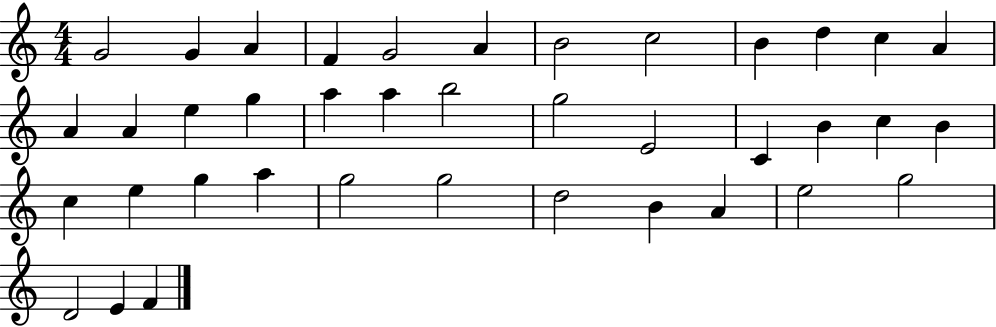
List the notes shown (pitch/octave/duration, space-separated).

G4/h G4/q A4/q F4/q G4/h A4/q B4/h C5/h B4/q D5/q C5/q A4/q A4/q A4/q E5/q G5/q A5/q A5/q B5/h G5/h E4/h C4/q B4/q C5/q B4/q C5/q E5/q G5/q A5/q G5/h G5/h D5/h B4/q A4/q E5/h G5/h D4/h E4/q F4/q